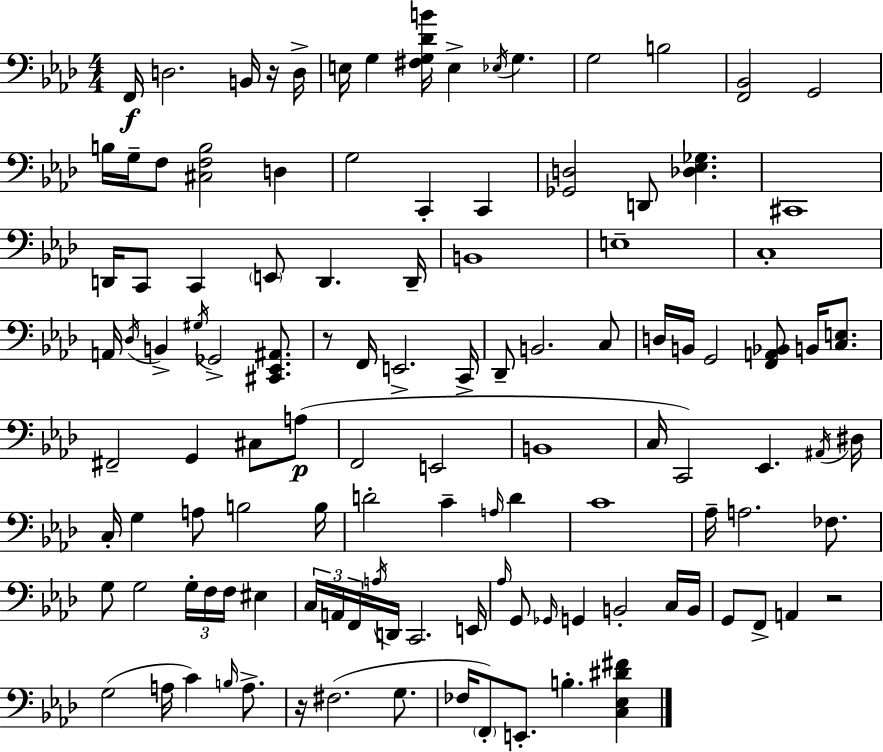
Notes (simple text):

F2/s D3/h. B2/s R/s D3/s E3/s G3/q [F#3,G3,Db4,B4]/s E3/q {Eb3/s} G3/q. G3/h B3/h [F2,Bb2]/h G2/h B3/s G3/s F3/e [C#3,F3,B3]/h D3/q G3/h C2/q C2/q [Gb2,D3]/h D2/e [Db3,Eb3,Gb3]/q. C#2/w D2/s C2/e C2/q E2/e D2/q. D2/s B2/w E3/w C3/w A2/s {Db3/s} B2/q {G#3/s} Gb2/h [C#2,Eb2,A#2]/e. R/e F2/s E2/h. C2/s Db2/e B2/h. C3/e D3/s B2/s G2/h [F2,A2,Bb2]/e B2/s [C3,E3]/e. F#2/h G2/q C#3/e A3/e F2/h E2/h B2/w C3/s C2/h Eb2/q. {A#2/s} D#3/s C3/s G3/q A3/e B3/h B3/s D4/h C4/q {A3/s} D4/q C4/w Ab3/s A3/h. Fb3/e. G3/e G3/h 3(G3/s F3/s F3/s) E#3/q 3(C3/s A2/s F2/s) {A3/s} D2/s C2/h. E2/s {Ab3/s} G2/e {Gb2/s} G2/q B2/h C3/s B2/s G2/e F2/e A2/q R/h G3/h A3/s C4/q {B3/s} A3/e. R/s F#3/h. G3/e. Fb3/s F2/e E2/e. B3/q. [C3,Eb3,D#4,F#4]/q